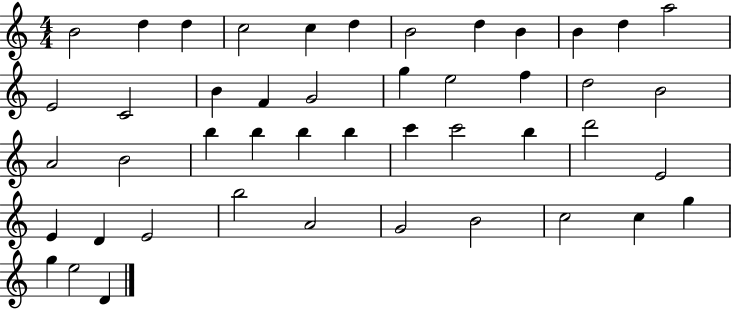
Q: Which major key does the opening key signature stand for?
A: C major